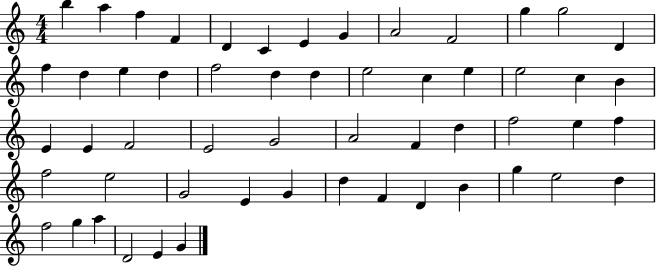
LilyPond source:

{
  \clef treble
  \numericTimeSignature
  \time 4/4
  \key c \major
  b''4 a''4 f''4 f'4 | d'4 c'4 e'4 g'4 | a'2 f'2 | g''4 g''2 d'4 | \break f''4 d''4 e''4 d''4 | f''2 d''4 d''4 | e''2 c''4 e''4 | e''2 c''4 b'4 | \break e'4 e'4 f'2 | e'2 g'2 | a'2 f'4 d''4 | f''2 e''4 f''4 | \break f''2 e''2 | g'2 e'4 g'4 | d''4 f'4 d'4 b'4 | g''4 e''2 d''4 | \break f''2 g''4 a''4 | d'2 e'4 g'4 | \bar "|."
}